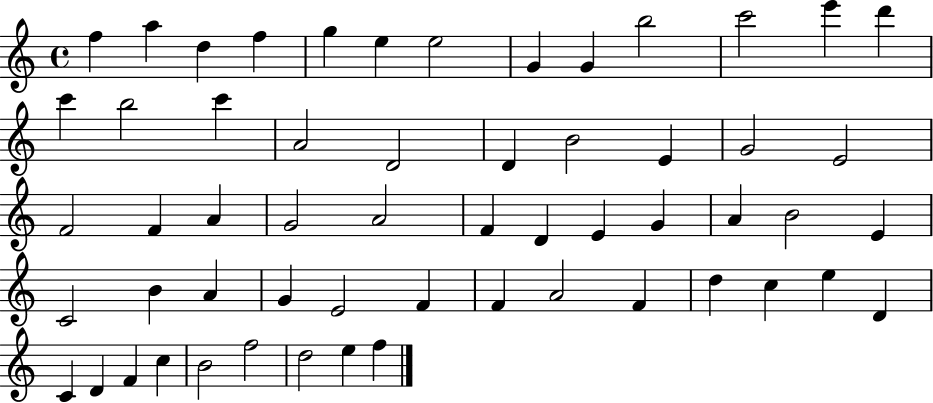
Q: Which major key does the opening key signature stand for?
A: C major